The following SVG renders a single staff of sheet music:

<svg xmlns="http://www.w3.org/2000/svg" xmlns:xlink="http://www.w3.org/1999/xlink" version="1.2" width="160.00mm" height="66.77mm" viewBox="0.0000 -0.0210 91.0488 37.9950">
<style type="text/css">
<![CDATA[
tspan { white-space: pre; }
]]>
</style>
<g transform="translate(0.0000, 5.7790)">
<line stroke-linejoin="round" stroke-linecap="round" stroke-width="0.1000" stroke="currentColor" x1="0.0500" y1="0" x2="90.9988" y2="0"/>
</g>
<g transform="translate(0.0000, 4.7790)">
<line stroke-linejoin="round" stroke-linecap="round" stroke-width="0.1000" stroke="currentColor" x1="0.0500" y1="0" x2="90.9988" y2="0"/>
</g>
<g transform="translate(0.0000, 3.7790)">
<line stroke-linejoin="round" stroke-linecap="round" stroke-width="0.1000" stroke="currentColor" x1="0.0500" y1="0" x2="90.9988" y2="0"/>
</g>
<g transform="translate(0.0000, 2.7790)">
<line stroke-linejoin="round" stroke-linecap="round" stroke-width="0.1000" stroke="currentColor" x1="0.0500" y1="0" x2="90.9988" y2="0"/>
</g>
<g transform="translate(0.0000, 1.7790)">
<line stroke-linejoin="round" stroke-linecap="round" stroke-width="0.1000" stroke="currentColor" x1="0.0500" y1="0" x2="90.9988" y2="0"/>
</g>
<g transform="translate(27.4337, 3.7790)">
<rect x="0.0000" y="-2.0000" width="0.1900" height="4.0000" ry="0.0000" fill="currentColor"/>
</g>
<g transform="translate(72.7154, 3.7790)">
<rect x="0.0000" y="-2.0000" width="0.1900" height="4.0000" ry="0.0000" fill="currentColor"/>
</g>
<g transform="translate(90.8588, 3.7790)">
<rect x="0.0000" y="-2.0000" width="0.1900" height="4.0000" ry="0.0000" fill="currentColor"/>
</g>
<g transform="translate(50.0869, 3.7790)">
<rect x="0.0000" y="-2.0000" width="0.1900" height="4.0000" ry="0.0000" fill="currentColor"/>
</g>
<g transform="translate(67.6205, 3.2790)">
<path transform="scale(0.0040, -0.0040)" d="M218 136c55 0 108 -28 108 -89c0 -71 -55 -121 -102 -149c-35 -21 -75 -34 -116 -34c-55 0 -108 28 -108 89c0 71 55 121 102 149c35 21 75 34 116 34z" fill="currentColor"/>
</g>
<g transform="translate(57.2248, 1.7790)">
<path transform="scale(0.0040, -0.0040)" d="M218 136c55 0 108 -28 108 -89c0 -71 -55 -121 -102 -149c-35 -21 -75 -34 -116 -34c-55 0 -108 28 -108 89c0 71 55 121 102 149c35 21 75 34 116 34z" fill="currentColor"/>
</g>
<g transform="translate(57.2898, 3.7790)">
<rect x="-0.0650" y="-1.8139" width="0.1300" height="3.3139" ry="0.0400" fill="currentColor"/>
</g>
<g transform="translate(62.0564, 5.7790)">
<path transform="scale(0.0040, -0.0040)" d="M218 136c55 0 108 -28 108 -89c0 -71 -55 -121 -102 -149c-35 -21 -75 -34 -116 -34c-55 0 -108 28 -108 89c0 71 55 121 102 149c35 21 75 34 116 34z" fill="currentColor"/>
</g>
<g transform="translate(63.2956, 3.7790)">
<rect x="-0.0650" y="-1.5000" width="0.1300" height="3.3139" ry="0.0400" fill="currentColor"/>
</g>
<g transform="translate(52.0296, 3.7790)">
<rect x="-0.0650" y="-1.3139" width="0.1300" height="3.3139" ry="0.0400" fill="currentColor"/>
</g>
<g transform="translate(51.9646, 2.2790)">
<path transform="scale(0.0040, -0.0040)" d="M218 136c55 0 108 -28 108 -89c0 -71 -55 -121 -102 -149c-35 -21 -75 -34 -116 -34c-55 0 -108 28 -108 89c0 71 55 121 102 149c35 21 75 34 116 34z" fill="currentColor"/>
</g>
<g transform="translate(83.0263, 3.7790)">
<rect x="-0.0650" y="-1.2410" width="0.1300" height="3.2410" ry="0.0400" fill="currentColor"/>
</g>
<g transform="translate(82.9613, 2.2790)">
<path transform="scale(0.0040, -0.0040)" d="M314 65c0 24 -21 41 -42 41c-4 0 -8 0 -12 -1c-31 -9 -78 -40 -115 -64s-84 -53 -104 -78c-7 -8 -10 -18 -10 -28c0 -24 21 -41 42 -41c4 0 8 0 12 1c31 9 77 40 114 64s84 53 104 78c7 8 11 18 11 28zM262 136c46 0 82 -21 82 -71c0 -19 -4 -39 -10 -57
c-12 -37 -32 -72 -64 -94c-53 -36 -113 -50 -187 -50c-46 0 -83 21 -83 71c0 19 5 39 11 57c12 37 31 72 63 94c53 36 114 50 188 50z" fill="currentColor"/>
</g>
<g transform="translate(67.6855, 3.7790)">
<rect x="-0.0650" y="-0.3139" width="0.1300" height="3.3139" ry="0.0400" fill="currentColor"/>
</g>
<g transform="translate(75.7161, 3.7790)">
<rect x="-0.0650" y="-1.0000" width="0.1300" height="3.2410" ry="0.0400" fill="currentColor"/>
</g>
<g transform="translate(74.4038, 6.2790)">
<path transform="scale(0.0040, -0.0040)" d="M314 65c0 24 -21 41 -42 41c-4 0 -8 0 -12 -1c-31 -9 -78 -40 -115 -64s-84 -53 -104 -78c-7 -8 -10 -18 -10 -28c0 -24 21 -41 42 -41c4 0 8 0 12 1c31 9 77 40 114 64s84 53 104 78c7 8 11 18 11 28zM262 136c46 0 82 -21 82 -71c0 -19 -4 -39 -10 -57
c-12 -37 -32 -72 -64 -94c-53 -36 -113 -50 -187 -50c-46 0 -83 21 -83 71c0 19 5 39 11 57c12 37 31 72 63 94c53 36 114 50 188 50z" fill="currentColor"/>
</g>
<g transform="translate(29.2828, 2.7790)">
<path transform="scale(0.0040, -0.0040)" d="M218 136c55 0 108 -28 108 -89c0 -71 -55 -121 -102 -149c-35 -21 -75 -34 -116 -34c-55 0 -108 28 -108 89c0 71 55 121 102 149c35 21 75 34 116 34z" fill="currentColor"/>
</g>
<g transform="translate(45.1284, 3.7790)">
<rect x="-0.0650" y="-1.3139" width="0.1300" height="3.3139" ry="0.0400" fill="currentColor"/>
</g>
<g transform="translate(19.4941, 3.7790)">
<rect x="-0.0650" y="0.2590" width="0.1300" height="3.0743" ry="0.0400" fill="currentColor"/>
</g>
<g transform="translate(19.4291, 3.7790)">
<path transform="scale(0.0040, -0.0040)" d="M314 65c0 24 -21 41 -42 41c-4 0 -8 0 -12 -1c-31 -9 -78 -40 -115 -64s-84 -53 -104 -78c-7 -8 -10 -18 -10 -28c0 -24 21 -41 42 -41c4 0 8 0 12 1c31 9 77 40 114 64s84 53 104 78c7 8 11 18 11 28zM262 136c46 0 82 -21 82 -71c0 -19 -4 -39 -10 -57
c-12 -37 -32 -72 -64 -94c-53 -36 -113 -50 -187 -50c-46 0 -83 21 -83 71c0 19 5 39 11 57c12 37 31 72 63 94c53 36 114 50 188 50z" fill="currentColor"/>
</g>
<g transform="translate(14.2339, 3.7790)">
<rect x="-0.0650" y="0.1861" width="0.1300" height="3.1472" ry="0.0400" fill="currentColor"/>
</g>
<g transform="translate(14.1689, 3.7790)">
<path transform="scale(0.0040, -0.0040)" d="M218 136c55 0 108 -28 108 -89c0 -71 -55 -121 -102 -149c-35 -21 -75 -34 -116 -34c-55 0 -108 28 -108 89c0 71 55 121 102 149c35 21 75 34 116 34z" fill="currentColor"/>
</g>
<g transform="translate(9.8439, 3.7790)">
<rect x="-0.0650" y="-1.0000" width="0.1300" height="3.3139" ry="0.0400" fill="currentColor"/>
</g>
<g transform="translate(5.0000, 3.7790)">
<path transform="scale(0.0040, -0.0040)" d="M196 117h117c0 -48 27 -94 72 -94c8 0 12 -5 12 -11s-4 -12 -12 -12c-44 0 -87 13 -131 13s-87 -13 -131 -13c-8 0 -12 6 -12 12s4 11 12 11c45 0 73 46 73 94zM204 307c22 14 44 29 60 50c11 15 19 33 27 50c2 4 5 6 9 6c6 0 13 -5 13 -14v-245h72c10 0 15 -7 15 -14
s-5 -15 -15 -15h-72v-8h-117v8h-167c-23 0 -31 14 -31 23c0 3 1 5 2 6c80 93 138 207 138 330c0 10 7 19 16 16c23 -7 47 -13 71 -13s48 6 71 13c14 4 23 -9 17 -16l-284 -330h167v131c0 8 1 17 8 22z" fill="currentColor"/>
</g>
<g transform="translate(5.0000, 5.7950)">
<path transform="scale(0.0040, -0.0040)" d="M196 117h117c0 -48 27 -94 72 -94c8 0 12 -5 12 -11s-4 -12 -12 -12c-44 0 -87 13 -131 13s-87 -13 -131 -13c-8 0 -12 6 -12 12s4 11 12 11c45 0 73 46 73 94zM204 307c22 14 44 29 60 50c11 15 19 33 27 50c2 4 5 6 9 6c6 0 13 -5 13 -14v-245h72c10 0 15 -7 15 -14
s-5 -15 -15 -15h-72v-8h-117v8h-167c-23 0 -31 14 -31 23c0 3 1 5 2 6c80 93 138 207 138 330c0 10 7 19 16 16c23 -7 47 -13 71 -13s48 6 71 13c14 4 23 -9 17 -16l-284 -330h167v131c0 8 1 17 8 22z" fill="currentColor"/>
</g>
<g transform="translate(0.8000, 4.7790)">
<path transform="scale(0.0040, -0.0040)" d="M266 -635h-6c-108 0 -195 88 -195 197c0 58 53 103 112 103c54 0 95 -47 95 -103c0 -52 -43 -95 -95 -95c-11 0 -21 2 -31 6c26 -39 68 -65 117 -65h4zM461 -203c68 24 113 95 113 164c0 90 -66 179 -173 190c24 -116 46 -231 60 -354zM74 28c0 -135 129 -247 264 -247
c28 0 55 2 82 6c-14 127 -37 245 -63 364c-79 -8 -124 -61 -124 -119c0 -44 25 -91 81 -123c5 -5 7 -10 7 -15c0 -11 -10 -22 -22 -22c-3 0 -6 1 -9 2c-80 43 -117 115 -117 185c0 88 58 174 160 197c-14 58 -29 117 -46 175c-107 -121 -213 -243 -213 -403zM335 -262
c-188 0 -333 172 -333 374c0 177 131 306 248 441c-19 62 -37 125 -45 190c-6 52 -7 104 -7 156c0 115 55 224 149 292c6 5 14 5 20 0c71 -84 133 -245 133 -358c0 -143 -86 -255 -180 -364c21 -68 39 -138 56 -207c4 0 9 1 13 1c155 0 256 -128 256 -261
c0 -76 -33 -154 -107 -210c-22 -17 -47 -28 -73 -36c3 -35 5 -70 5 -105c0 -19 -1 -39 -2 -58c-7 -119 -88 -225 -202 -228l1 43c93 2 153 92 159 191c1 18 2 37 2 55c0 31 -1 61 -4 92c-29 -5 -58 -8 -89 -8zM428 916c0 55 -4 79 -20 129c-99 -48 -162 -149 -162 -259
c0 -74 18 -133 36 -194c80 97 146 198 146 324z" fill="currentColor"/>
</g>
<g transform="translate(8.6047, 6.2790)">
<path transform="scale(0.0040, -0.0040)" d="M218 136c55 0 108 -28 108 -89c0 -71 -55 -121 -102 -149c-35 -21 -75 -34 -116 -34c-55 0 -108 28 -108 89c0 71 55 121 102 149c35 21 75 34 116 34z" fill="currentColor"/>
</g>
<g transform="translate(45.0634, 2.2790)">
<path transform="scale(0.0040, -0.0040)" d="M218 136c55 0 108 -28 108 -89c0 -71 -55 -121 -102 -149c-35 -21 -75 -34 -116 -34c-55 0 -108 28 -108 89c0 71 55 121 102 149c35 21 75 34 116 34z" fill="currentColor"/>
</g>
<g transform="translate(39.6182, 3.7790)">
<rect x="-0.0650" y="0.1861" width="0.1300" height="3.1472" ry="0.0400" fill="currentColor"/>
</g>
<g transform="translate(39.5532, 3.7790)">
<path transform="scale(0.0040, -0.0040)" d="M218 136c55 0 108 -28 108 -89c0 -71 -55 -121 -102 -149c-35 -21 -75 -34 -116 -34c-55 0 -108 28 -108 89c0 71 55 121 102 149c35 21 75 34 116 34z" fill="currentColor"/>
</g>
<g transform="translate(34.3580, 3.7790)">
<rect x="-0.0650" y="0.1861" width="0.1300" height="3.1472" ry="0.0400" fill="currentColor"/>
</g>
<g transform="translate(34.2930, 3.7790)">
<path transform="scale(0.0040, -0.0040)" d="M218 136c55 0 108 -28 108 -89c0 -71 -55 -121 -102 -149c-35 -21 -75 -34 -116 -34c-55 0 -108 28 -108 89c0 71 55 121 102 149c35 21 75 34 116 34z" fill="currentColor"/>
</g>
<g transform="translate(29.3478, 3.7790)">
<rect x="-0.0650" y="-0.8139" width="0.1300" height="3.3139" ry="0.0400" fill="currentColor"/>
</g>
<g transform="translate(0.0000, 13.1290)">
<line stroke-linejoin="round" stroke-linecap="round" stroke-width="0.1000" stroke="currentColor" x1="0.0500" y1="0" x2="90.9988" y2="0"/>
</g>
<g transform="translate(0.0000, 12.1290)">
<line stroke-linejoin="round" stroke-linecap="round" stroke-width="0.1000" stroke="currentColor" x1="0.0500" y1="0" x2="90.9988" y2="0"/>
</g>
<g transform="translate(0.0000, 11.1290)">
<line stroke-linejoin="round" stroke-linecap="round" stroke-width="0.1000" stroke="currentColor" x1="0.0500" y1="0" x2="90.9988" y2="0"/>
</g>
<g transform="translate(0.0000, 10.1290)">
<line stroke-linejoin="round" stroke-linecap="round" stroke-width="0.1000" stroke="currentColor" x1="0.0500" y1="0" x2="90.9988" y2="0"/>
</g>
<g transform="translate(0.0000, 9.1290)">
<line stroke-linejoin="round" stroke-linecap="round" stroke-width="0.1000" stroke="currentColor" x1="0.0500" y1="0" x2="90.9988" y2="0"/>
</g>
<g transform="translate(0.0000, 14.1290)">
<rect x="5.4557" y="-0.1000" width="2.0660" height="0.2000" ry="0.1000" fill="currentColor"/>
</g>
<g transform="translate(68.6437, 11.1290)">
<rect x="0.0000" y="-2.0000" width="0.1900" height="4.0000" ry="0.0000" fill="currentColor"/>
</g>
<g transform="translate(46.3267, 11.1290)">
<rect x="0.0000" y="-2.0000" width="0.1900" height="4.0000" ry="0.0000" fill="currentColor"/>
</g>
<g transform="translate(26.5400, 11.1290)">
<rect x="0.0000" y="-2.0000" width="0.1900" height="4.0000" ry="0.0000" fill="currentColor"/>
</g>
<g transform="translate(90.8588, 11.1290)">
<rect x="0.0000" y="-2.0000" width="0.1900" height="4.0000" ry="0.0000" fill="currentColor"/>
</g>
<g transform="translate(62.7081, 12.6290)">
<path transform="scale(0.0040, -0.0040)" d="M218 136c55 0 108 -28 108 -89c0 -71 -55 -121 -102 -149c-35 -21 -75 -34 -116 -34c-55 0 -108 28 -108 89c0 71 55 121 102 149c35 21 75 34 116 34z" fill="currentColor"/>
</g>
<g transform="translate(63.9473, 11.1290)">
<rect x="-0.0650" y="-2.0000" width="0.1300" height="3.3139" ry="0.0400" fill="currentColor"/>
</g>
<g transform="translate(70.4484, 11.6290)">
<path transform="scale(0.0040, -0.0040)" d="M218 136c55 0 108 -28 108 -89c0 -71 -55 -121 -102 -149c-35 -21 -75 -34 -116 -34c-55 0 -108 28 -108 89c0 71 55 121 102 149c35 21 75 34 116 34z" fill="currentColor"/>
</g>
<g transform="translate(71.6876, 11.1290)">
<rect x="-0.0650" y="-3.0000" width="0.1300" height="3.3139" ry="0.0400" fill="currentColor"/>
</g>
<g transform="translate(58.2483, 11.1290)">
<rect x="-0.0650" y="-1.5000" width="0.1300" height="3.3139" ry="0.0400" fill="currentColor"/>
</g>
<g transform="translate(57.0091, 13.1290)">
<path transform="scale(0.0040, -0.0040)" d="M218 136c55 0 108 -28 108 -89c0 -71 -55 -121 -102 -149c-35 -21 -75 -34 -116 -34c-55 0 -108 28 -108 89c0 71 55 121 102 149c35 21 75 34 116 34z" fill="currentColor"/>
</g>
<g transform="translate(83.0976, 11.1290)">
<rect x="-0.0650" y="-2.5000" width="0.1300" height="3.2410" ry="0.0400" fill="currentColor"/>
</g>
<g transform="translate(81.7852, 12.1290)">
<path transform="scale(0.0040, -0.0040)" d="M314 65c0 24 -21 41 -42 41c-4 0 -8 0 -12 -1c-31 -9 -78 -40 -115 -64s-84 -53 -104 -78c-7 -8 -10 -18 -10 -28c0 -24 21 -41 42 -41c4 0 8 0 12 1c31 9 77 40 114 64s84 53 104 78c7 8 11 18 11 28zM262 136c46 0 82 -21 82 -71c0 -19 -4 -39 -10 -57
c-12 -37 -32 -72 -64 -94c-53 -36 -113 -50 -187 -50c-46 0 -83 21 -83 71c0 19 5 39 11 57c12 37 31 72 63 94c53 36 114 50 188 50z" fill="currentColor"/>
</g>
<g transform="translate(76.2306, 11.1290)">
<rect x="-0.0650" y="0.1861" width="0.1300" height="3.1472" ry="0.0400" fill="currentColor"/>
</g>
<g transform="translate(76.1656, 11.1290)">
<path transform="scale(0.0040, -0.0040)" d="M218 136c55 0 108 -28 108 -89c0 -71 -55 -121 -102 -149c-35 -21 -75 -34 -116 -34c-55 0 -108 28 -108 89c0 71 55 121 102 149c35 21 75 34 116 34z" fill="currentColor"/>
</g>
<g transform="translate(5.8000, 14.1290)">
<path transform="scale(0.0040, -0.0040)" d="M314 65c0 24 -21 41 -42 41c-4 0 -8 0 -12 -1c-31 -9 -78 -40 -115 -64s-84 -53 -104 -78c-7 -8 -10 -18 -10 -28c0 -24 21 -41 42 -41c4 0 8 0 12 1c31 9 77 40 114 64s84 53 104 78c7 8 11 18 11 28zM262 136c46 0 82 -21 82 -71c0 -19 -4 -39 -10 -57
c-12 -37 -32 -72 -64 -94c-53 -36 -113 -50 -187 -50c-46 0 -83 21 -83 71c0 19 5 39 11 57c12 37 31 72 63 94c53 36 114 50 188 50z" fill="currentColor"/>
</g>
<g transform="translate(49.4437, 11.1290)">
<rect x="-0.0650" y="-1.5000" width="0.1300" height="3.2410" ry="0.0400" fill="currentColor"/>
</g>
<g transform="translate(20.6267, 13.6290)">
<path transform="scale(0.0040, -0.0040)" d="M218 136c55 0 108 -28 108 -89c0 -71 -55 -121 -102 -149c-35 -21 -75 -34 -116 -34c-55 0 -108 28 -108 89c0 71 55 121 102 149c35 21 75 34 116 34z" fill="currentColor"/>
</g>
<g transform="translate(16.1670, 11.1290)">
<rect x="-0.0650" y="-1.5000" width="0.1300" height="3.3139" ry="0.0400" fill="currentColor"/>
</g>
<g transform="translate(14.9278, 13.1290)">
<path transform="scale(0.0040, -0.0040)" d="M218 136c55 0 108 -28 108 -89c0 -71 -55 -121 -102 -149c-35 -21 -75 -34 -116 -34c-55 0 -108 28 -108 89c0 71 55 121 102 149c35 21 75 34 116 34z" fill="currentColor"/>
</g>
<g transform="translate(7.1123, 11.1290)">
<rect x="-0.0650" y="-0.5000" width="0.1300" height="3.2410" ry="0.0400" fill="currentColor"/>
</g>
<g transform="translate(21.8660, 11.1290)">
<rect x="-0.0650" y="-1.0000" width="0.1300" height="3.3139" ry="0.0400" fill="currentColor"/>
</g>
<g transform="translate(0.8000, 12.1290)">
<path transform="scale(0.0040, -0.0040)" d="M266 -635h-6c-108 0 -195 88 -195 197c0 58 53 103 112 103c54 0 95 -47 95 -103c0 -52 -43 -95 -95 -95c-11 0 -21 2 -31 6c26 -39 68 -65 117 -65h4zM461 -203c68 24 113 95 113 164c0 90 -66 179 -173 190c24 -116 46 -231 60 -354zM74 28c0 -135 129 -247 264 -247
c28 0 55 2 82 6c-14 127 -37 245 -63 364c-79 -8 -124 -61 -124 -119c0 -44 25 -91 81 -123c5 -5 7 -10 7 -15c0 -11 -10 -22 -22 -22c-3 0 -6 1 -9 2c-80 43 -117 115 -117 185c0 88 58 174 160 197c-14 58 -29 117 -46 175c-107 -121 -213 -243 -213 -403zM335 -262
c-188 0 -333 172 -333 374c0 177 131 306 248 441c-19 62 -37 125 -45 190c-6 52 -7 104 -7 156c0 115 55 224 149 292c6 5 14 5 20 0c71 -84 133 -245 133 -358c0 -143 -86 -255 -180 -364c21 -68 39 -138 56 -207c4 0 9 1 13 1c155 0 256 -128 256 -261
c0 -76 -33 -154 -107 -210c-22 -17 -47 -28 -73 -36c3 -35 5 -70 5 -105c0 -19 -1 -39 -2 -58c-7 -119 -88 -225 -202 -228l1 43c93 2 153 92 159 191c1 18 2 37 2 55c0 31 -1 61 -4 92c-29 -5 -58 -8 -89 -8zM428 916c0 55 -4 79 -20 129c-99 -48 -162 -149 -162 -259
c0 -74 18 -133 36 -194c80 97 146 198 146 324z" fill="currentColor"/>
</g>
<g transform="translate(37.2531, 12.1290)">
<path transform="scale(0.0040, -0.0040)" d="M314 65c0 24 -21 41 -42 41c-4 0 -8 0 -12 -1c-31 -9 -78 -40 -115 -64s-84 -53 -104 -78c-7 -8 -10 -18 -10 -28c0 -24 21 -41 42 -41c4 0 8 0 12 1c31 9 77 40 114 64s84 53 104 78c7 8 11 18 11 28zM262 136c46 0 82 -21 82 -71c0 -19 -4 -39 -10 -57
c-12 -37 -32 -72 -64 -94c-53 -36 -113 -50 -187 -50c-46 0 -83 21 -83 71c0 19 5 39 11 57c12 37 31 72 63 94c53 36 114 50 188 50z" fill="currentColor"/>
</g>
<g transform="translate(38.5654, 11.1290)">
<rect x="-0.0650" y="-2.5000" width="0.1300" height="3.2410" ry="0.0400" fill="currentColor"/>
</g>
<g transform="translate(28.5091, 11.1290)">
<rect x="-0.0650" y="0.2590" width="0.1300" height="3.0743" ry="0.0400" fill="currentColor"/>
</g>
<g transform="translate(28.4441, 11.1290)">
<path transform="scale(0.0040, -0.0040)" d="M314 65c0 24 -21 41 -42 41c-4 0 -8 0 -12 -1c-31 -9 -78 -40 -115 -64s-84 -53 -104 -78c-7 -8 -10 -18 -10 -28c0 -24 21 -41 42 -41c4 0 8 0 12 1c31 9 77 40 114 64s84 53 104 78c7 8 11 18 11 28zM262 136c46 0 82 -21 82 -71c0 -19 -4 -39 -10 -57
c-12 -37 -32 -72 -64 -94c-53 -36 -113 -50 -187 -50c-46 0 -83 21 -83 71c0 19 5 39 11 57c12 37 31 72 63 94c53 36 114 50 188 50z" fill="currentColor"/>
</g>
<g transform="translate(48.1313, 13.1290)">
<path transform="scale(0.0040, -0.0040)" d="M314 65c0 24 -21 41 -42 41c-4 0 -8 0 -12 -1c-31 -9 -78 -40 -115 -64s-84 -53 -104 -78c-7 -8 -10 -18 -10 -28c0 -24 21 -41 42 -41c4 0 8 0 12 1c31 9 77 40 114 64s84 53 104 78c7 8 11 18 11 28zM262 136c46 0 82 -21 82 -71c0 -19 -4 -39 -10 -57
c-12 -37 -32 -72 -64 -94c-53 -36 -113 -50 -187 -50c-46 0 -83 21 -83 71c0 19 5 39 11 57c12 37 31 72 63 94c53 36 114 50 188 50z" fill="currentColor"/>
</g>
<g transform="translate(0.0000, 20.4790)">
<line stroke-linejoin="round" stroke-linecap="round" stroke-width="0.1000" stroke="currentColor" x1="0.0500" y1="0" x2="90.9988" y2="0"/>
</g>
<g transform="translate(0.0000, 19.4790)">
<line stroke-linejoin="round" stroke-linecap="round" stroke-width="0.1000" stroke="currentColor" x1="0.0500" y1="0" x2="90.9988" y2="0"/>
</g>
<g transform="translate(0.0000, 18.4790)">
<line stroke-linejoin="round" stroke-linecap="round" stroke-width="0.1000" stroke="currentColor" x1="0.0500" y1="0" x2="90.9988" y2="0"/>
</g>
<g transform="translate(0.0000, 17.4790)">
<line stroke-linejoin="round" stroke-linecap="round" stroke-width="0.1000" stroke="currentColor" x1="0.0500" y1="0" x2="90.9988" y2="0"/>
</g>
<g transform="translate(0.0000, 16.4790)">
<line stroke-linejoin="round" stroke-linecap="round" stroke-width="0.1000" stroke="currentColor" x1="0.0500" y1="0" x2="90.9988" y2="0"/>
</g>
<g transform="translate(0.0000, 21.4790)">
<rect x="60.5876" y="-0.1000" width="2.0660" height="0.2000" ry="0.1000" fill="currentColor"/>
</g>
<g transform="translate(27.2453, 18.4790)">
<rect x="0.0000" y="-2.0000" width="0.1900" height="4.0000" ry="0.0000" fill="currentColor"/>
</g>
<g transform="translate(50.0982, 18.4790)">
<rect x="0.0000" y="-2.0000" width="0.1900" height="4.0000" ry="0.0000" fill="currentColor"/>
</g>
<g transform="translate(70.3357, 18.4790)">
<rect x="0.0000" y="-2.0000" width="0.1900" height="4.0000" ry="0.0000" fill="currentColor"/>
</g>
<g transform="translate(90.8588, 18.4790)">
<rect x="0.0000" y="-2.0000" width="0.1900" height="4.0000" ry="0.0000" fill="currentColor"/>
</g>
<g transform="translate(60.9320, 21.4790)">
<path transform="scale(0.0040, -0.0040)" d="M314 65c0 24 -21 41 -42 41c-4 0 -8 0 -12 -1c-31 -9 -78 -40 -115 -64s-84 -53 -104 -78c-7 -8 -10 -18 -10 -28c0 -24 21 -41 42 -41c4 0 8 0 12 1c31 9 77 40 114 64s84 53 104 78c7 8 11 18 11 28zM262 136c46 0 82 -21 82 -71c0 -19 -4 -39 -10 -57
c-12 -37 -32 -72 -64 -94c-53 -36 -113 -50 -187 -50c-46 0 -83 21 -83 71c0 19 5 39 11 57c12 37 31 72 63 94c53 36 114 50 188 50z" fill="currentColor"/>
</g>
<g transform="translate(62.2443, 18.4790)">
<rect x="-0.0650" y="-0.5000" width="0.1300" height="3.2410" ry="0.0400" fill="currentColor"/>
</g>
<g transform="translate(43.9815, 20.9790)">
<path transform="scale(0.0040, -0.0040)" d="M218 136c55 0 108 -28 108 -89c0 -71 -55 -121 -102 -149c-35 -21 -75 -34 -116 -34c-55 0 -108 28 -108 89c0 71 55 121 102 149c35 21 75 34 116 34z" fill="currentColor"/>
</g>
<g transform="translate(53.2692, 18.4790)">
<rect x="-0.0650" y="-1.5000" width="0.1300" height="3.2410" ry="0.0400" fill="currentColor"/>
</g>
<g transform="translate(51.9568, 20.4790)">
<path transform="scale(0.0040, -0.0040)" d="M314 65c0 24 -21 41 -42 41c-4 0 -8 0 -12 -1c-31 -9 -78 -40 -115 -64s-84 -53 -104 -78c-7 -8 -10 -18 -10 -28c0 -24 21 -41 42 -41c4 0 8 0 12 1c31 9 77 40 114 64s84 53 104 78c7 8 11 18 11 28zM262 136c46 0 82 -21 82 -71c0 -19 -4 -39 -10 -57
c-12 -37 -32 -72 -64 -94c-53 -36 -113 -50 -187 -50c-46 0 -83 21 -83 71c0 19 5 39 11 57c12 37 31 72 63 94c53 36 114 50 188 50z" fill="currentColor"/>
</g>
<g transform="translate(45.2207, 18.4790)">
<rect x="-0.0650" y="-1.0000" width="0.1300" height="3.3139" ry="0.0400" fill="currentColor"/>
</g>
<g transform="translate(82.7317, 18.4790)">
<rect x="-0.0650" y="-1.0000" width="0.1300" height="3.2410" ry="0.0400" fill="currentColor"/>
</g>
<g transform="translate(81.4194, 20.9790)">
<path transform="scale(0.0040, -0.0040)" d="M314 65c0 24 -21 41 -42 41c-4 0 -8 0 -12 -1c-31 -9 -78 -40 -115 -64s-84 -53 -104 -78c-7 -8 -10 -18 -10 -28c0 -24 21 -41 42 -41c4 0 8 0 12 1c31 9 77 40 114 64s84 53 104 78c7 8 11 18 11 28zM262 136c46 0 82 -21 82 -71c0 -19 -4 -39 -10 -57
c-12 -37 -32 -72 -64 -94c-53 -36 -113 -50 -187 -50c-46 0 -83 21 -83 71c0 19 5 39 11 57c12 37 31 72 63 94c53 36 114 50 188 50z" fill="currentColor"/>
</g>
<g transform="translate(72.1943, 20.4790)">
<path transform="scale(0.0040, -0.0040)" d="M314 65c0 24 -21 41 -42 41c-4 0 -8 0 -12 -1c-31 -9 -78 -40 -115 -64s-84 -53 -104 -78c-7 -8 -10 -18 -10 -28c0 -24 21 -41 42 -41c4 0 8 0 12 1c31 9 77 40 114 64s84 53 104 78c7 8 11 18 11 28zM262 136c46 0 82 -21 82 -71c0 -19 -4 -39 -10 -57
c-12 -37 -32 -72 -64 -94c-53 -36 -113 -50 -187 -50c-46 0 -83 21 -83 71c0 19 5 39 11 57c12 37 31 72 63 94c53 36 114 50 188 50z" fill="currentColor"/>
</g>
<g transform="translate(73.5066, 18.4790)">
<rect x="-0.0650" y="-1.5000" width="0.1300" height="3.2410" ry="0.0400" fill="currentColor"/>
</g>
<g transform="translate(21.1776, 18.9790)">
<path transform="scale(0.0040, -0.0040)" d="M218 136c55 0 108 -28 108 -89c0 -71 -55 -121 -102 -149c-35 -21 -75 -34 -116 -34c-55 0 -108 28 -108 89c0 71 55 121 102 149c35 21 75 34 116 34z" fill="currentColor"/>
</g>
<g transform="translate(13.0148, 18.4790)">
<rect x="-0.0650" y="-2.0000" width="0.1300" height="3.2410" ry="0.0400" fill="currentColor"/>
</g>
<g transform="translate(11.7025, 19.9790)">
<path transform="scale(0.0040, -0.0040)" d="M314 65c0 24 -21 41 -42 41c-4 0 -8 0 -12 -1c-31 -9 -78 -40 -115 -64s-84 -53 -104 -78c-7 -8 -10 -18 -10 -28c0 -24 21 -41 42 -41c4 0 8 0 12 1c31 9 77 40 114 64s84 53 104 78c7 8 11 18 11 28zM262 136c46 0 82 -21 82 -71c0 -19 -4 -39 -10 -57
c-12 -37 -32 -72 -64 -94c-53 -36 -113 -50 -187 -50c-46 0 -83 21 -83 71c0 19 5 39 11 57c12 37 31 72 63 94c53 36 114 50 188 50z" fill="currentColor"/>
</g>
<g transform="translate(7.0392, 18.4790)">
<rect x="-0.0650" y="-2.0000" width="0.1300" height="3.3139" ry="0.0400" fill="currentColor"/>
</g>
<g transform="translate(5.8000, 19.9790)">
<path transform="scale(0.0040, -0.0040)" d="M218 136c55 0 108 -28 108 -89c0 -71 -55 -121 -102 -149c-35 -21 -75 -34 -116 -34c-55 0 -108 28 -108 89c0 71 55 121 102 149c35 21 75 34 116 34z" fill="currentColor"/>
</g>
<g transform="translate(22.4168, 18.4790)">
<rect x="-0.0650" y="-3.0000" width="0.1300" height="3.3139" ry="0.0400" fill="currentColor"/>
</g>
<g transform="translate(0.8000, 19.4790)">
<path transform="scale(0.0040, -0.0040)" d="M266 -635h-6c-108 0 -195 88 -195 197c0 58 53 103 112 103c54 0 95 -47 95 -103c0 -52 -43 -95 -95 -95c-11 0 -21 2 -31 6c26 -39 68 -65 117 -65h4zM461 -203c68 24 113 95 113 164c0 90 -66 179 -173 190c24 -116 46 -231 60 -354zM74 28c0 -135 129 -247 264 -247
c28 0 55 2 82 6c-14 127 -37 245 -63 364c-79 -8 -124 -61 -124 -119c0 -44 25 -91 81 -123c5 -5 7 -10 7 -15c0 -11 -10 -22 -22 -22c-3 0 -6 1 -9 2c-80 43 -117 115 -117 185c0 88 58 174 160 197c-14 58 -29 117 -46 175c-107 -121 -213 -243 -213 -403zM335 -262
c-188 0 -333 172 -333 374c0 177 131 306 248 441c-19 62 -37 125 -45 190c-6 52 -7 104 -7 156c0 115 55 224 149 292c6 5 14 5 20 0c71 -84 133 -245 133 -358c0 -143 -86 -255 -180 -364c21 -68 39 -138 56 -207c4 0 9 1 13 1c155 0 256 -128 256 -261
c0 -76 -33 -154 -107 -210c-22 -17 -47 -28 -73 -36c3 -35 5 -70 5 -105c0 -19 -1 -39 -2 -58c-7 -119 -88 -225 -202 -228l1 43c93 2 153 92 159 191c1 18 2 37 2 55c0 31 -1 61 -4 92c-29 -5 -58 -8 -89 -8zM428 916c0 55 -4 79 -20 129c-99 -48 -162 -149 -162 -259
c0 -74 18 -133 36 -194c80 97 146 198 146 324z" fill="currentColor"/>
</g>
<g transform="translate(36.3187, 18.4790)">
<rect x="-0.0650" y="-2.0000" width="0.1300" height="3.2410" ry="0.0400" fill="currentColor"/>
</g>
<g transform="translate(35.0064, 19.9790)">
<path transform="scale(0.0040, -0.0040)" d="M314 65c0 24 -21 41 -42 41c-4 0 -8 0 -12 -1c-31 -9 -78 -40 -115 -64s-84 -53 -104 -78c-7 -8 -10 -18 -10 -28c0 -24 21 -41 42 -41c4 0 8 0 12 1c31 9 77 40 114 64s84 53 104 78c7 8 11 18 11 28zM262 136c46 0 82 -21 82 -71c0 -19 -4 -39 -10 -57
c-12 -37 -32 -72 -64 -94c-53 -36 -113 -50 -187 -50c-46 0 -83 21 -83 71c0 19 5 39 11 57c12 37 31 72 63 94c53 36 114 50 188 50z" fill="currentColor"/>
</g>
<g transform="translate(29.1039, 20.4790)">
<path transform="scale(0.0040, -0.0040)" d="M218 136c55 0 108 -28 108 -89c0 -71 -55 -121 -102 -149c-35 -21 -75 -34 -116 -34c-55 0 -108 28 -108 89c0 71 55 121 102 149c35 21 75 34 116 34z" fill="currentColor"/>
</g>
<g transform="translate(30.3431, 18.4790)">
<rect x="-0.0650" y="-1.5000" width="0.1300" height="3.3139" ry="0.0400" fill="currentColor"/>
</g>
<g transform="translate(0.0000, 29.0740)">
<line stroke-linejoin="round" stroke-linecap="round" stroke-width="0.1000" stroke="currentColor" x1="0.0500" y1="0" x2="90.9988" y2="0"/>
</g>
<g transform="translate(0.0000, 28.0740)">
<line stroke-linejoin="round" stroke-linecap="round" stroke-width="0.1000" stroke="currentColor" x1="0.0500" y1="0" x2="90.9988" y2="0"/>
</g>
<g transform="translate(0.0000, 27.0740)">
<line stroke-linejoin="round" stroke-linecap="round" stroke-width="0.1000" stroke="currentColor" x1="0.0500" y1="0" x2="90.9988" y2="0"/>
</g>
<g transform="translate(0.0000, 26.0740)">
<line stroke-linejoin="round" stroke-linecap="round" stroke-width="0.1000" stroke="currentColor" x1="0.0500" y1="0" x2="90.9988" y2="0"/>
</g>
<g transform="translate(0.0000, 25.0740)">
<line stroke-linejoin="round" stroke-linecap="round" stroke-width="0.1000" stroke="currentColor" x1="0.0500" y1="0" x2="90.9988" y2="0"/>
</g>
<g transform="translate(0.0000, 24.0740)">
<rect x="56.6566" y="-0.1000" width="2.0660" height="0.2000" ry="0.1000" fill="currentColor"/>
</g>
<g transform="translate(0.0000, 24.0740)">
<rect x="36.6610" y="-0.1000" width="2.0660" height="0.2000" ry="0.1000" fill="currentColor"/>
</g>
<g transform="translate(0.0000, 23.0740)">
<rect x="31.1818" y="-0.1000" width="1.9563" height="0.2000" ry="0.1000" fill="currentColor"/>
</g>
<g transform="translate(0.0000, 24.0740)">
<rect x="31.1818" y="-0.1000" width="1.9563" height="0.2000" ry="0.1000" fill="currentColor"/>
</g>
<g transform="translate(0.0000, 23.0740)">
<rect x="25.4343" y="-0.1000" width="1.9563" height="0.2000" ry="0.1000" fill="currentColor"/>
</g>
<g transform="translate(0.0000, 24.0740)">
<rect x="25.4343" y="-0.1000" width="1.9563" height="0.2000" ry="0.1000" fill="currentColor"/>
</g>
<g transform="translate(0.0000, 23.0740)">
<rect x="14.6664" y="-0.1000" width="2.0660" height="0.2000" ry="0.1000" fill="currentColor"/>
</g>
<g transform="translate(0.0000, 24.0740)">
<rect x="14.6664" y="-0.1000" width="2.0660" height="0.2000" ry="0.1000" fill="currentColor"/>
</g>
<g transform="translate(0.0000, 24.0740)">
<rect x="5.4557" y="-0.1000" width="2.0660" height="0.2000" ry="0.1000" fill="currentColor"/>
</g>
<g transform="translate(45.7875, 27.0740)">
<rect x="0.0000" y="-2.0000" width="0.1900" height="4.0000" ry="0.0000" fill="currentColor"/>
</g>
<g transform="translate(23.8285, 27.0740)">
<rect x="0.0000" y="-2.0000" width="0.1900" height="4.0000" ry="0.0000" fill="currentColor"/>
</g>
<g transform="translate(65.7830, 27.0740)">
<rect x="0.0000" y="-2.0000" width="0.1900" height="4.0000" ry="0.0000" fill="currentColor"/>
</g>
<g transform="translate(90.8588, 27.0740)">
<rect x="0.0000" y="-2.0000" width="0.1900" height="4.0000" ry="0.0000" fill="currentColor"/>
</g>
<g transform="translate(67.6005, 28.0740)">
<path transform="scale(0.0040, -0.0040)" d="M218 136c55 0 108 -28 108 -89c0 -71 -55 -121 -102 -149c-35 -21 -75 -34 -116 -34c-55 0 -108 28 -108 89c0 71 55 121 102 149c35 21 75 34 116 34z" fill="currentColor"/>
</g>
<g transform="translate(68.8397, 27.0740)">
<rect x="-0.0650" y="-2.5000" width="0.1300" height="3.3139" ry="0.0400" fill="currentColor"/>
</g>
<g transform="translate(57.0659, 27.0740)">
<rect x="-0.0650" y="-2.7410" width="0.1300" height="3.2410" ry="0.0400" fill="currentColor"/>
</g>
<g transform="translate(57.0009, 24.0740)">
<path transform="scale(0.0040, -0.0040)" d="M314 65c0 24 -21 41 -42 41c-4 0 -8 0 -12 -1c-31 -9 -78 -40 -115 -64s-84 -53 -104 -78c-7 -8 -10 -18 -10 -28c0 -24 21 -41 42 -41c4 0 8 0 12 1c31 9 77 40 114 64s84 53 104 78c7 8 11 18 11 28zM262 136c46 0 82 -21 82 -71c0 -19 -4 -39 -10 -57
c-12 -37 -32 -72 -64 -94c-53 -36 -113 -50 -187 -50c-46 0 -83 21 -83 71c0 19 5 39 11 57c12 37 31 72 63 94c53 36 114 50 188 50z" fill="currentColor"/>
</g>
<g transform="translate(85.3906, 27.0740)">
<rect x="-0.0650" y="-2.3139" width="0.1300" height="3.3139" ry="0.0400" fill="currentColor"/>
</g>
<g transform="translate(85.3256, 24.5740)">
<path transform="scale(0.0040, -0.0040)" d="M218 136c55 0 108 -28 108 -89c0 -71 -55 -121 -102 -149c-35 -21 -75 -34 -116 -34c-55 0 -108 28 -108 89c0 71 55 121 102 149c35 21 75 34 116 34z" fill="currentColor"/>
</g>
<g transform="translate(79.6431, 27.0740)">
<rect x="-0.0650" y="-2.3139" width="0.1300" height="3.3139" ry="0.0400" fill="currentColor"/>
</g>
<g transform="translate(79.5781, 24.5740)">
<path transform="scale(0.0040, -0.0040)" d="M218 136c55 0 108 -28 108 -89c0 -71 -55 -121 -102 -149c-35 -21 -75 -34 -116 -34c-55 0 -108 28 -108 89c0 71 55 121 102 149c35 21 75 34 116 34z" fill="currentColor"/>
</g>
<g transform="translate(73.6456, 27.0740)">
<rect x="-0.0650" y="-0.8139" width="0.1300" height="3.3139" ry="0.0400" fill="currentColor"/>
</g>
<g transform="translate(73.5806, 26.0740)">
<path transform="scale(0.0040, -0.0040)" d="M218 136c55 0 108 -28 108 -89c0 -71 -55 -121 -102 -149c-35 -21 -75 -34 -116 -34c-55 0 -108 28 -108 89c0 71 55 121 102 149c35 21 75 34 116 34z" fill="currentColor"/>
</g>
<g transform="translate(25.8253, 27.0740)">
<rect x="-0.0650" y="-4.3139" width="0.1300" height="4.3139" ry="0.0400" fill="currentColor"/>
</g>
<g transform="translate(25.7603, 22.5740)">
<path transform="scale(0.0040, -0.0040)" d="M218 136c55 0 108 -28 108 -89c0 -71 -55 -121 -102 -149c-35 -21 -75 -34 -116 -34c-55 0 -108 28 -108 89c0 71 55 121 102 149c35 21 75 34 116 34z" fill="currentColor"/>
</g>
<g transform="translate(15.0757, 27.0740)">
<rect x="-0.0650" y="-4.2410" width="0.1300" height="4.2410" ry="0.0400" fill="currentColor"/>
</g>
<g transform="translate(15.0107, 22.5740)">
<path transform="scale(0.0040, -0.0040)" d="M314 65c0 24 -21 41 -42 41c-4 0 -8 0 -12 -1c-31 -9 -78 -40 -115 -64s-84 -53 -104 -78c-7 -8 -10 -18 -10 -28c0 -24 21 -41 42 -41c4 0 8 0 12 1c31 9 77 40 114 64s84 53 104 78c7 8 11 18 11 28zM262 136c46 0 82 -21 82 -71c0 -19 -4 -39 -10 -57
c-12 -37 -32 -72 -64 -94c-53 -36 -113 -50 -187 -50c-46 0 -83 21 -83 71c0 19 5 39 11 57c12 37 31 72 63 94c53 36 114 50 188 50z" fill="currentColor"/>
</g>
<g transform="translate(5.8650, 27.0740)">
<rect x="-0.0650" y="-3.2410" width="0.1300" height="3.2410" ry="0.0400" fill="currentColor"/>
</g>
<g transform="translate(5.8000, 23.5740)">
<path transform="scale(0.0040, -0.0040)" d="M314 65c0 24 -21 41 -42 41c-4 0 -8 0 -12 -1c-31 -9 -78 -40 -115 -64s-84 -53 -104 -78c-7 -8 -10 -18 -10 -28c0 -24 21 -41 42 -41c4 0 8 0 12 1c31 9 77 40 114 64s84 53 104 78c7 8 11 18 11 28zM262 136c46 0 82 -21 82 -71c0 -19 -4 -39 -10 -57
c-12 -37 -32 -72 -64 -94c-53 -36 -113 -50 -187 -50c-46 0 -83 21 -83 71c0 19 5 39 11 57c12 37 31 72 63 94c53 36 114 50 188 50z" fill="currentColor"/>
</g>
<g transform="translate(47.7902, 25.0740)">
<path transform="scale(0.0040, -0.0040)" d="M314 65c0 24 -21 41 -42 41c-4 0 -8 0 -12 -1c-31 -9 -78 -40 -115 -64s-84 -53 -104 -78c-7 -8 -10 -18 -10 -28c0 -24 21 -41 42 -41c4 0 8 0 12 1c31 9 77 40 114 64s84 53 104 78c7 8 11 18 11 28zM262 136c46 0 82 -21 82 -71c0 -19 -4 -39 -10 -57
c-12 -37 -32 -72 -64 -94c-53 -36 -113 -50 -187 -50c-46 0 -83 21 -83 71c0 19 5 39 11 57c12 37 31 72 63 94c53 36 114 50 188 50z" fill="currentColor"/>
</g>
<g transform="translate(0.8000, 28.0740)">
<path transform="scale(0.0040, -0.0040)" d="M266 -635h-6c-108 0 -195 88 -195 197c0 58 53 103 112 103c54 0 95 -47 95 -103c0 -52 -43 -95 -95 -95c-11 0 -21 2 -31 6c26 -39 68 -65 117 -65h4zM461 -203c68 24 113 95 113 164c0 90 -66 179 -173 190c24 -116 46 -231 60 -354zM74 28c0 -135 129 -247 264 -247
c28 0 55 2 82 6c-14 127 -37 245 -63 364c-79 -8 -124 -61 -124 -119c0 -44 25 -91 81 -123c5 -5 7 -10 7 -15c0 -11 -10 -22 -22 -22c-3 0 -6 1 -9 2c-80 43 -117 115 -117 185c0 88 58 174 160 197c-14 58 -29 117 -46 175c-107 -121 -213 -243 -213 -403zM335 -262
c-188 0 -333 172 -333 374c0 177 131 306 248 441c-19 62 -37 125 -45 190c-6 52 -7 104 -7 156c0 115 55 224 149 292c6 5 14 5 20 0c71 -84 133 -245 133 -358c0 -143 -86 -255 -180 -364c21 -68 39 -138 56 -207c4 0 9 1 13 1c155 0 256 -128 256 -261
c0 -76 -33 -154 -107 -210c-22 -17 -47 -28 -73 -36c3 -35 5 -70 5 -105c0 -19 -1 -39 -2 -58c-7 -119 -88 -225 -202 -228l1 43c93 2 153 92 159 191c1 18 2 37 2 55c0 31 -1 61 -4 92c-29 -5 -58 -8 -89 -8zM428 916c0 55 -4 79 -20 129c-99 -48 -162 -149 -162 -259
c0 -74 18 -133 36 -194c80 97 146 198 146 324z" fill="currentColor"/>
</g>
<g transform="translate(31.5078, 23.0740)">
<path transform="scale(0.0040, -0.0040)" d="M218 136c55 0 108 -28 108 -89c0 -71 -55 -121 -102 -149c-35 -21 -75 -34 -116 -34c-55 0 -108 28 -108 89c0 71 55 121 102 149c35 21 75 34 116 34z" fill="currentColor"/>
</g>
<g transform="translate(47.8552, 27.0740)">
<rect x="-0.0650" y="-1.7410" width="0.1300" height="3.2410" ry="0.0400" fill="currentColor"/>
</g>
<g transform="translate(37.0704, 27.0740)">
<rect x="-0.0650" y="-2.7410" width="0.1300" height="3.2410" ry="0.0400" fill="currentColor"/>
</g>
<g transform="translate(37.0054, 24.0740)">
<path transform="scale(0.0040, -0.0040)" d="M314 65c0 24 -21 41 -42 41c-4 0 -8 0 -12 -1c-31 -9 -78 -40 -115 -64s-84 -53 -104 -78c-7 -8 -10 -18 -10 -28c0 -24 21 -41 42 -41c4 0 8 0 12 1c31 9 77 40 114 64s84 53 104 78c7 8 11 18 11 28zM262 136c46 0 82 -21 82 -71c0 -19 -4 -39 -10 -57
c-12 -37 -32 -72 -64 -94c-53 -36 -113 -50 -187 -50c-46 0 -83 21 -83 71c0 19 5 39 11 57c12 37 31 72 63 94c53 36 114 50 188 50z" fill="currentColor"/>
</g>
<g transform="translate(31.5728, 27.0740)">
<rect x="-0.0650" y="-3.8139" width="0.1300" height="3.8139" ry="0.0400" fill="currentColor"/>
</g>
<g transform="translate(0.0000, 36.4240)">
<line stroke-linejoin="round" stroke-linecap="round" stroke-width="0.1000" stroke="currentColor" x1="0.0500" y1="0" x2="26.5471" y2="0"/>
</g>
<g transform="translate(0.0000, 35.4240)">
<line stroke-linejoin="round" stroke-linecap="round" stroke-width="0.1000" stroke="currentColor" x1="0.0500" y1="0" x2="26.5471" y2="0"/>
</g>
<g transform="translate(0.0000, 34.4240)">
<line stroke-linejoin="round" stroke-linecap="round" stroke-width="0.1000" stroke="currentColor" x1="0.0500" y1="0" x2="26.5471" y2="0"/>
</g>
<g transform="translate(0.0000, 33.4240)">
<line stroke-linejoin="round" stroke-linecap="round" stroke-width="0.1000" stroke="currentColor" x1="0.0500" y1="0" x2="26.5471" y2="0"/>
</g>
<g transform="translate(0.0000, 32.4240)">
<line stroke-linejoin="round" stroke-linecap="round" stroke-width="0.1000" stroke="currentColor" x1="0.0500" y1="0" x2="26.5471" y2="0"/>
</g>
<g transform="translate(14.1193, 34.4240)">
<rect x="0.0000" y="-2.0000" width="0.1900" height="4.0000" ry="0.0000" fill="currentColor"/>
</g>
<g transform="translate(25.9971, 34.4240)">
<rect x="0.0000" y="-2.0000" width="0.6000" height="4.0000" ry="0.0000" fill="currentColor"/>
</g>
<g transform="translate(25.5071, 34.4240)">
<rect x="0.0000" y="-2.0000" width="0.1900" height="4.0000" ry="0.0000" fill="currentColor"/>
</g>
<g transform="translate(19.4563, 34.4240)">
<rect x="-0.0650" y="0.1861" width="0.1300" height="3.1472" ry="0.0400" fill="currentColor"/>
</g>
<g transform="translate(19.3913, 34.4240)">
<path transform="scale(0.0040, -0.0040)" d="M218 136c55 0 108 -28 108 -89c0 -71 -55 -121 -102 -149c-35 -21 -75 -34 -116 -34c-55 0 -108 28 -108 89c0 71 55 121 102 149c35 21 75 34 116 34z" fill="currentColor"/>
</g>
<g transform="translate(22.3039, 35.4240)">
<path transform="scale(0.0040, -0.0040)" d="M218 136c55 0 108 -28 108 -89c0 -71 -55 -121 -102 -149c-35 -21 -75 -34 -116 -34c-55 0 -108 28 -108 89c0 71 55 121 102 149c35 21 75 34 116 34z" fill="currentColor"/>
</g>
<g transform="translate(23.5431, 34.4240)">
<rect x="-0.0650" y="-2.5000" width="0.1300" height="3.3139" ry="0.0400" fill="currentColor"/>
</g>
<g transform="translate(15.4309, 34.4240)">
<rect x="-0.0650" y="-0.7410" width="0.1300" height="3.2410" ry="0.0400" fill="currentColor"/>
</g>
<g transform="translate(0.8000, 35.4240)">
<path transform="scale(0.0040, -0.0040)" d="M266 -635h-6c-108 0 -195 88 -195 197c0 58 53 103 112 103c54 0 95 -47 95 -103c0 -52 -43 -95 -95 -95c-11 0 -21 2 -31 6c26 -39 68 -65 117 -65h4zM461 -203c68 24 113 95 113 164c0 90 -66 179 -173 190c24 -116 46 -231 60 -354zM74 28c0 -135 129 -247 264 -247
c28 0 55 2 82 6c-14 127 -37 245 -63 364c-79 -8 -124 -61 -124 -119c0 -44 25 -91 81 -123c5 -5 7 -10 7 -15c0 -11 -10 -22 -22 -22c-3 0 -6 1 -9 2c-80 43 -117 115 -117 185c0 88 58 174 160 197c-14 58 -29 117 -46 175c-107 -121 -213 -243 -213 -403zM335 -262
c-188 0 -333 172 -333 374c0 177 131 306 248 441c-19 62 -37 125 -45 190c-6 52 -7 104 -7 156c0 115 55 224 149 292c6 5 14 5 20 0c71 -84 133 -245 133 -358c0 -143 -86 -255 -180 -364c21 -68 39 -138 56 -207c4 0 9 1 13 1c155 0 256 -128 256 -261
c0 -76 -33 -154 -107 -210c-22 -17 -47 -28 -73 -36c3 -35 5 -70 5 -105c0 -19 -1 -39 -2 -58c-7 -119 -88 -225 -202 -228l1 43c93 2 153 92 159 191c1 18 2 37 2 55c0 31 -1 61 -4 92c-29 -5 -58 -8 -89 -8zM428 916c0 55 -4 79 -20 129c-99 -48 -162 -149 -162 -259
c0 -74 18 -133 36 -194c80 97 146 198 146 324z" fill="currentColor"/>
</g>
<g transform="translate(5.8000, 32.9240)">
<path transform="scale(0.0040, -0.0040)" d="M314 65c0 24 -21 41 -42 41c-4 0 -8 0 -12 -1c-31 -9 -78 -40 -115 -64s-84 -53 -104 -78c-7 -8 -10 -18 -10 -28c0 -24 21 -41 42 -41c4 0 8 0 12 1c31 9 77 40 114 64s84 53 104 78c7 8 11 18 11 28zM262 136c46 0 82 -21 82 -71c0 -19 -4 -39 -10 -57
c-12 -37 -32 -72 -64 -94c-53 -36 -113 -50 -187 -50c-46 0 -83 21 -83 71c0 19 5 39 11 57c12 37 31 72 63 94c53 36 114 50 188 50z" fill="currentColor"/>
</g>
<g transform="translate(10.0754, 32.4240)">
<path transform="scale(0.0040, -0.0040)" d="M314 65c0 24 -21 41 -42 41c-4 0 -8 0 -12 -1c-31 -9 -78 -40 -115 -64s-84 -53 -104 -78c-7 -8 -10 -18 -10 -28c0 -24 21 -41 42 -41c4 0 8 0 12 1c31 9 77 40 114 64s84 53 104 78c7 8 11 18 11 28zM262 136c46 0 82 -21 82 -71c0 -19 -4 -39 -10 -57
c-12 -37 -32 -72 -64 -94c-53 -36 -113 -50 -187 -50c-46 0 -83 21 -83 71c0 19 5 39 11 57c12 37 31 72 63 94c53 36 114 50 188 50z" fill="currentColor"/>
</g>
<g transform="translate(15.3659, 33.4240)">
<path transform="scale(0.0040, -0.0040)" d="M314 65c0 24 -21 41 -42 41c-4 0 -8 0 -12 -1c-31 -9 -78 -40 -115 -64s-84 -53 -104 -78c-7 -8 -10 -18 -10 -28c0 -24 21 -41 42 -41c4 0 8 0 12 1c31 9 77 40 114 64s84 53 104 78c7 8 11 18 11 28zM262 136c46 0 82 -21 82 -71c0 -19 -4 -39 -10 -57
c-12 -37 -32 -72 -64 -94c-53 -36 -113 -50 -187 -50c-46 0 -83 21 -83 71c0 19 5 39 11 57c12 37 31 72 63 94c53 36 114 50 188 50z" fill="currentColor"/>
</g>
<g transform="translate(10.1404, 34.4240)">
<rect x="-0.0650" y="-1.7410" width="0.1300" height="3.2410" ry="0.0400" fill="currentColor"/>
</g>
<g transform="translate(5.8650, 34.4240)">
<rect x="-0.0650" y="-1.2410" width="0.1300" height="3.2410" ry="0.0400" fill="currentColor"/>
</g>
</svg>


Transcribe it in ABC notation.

X:1
T:
M:4/4
L:1/8
K:C
D2 B2 B4 | d2 B2 B2 e2 | e2 f2 E2 c2 | D4 e4 |
C4 E2 D2 | B4 G4 | E4 E2 F2 | A2 B2 G4 |
F2 F4 A2 | E2 F4 D2 | E4 C4 | E4 D4 |
b4 d'4 | d'2 c'2 a4 | f4 a4 | G2 d2 g2 g2 |
e4 f4 | d4 B2 G2 |]